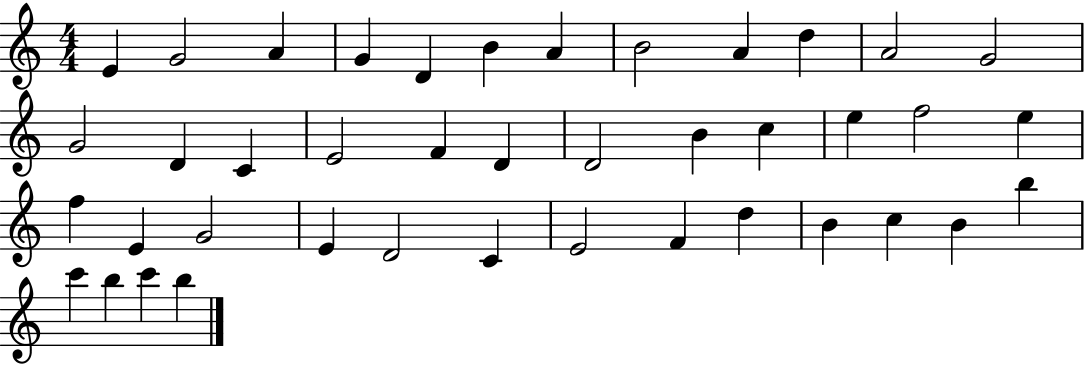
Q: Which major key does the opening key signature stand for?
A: C major